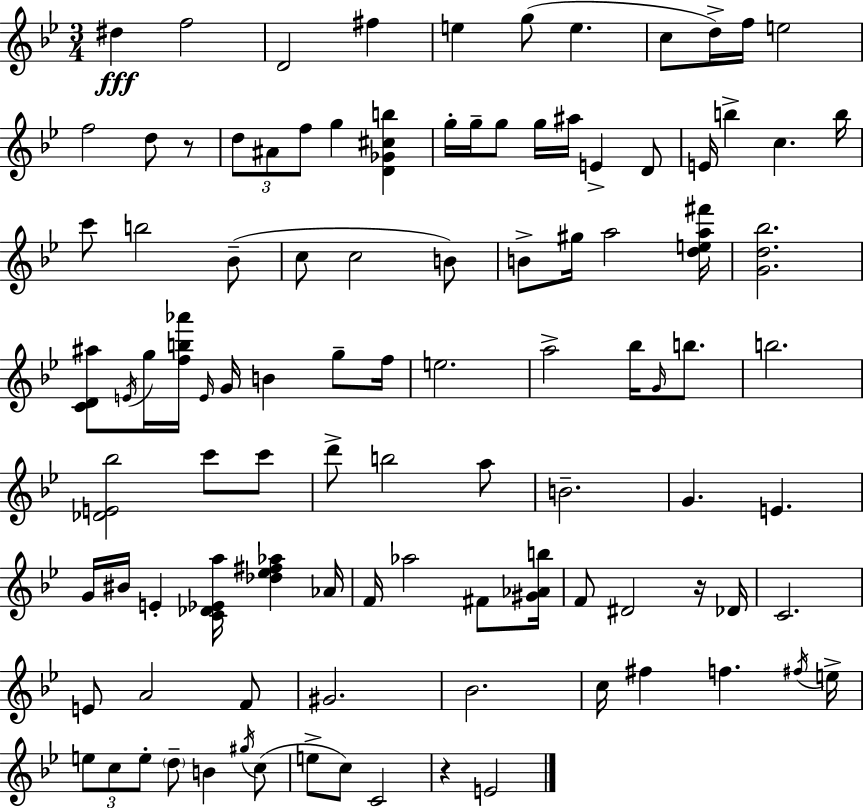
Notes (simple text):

D#5/q F5/h D4/h F#5/q E5/q G5/e E5/q. C5/e D5/s F5/s E5/h F5/h D5/e R/e 3(D5/e A#4/e F5/e) G5/q [D4,Gb4,C#5,B5]/q G5/s G5/s G5/e G5/s A#5/s E4/q D4/e E4/s B5/q C5/q. B5/s C6/e B5/h Bb4/e C5/e C5/h B4/e B4/e G#5/s A5/h [D5,E5,A5,F#6]/s [G4,D5,Bb5]/h. [C4,D4,A#5]/e {E4/s} G5/s [F5,B5,Ab6]/s {E4/s} G4/s B4/q G5/e F5/s E5/h. A5/h Bb5/s {G4/s} B5/e. B5/h. [Db4,E4,Bb5]/h C6/e C6/e D6/e B5/h A5/e B4/h. G4/q. E4/q. G4/s B#4/s E4/q [C4,Db4,Eb4,A5]/s [Db5,Eb5,F#5,Ab5]/q Ab4/s F4/s Ab5/h F#4/e [G#4,Ab4,B5]/s F4/e D#4/h R/s Db4/s C4/h. E4/e A4/h F4/e G#4/h. Bb4/h. C5/s F#5/q F5/q. {F#5/s} E5/s 3(E5/e C5/e E5/e) D5/e B4/q {G#5/s} C5/e E5/e C5/e C4/h R/q E4/h